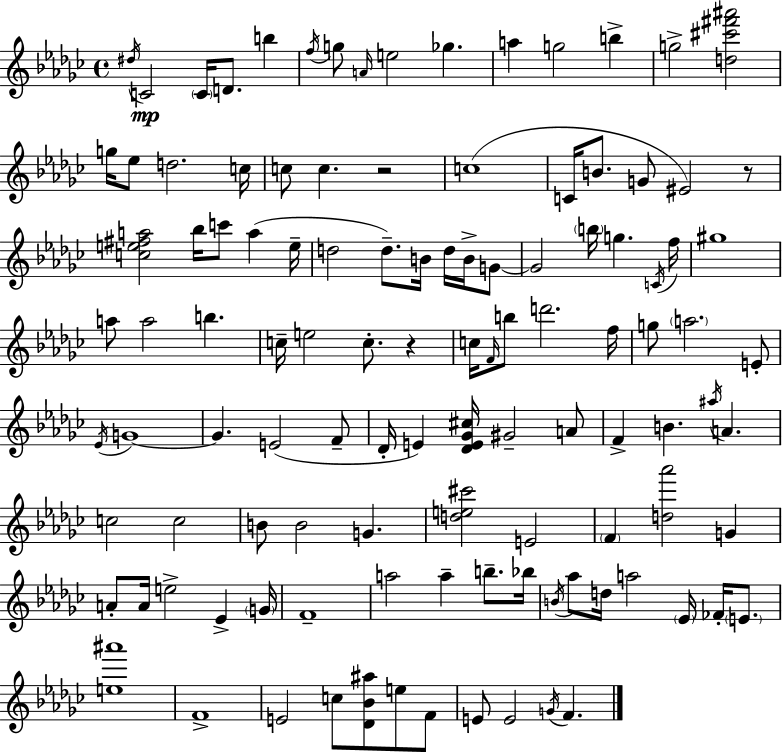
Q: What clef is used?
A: treble